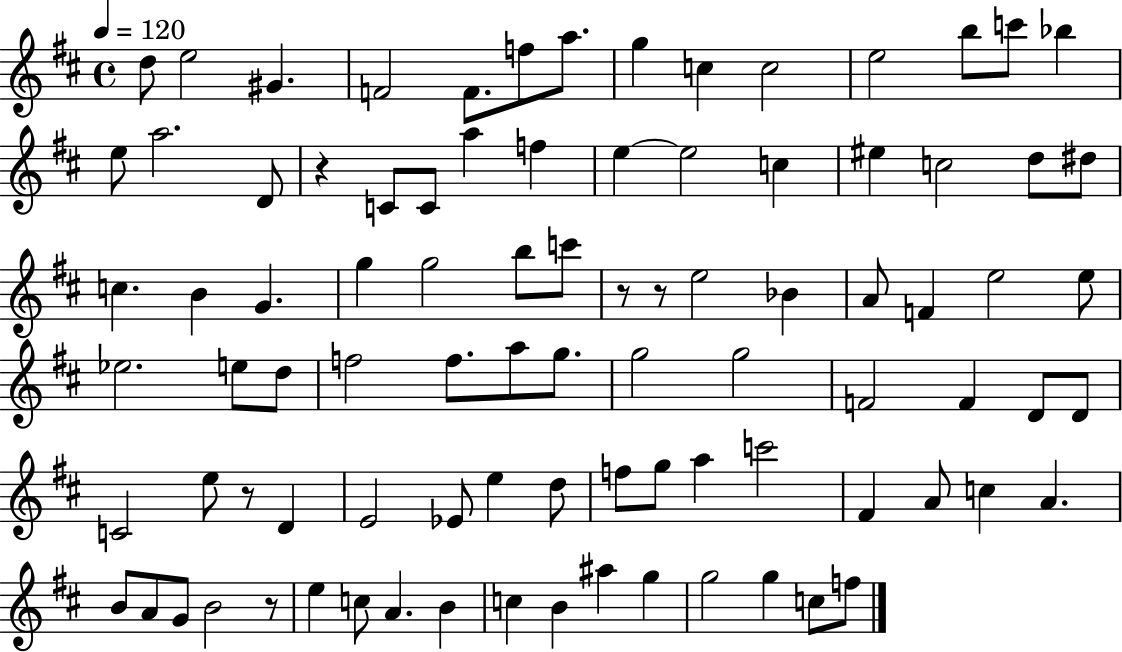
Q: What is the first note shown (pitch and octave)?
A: D5